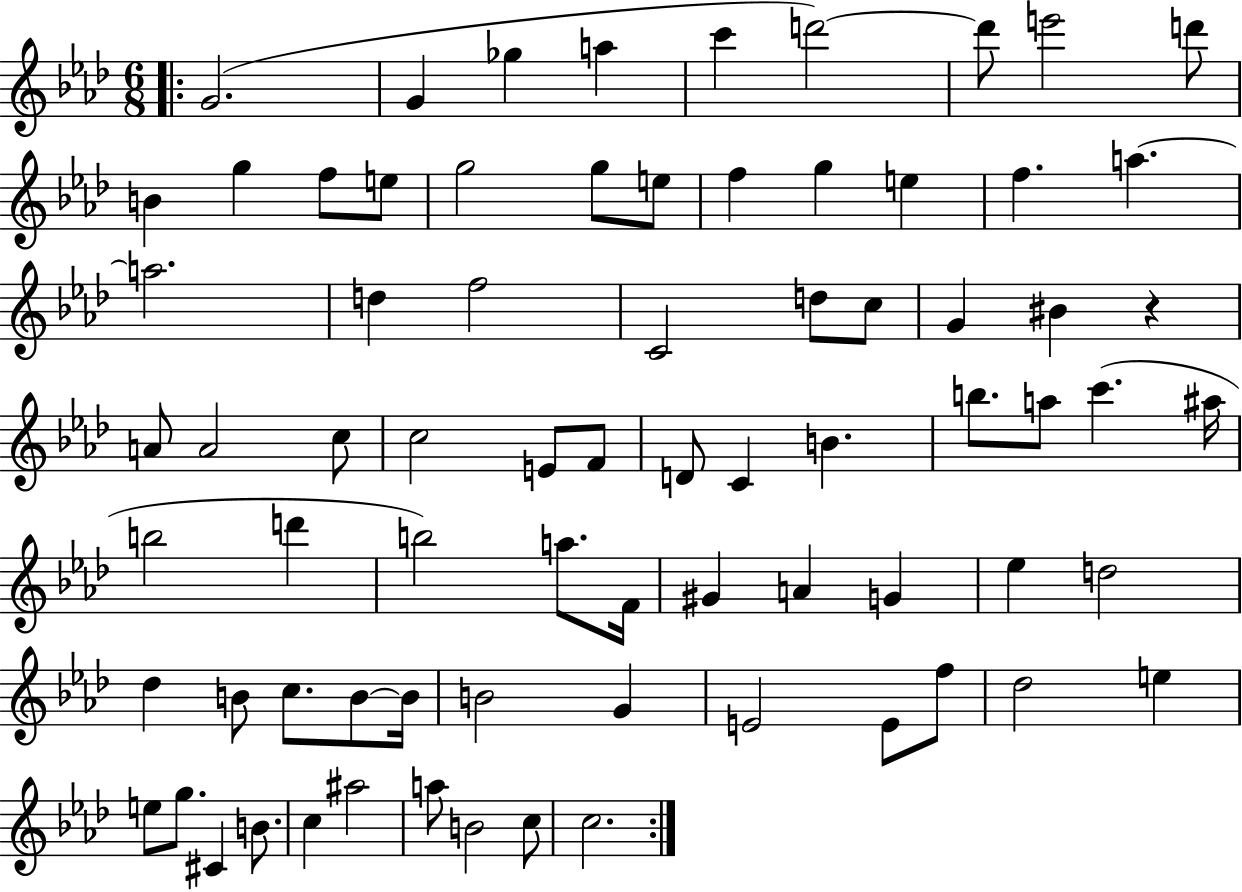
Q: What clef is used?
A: treble